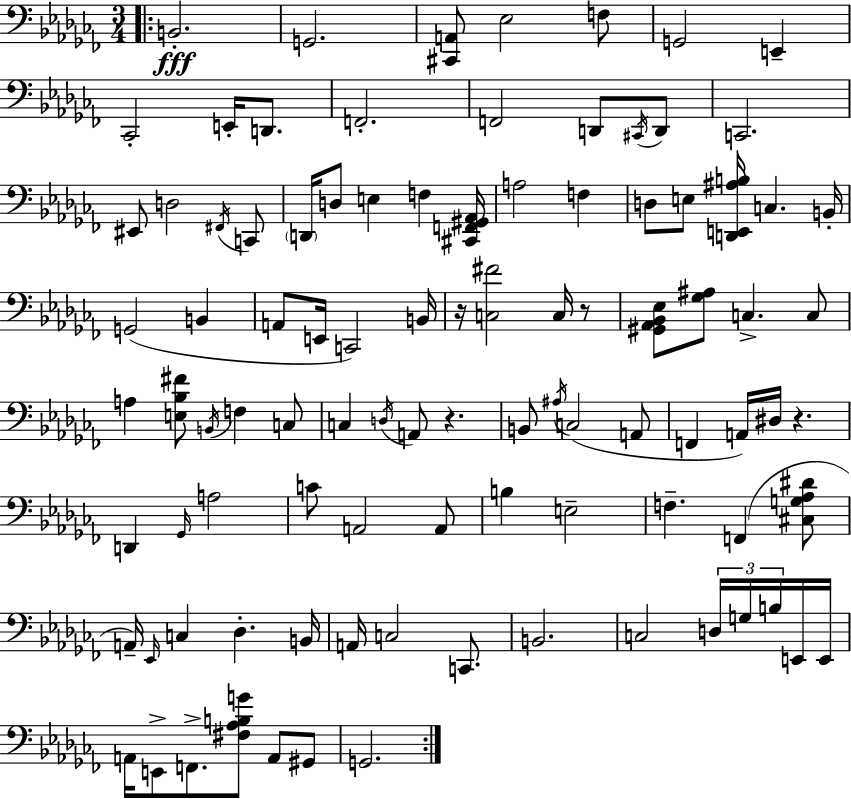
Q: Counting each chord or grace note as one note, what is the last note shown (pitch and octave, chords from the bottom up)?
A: G2